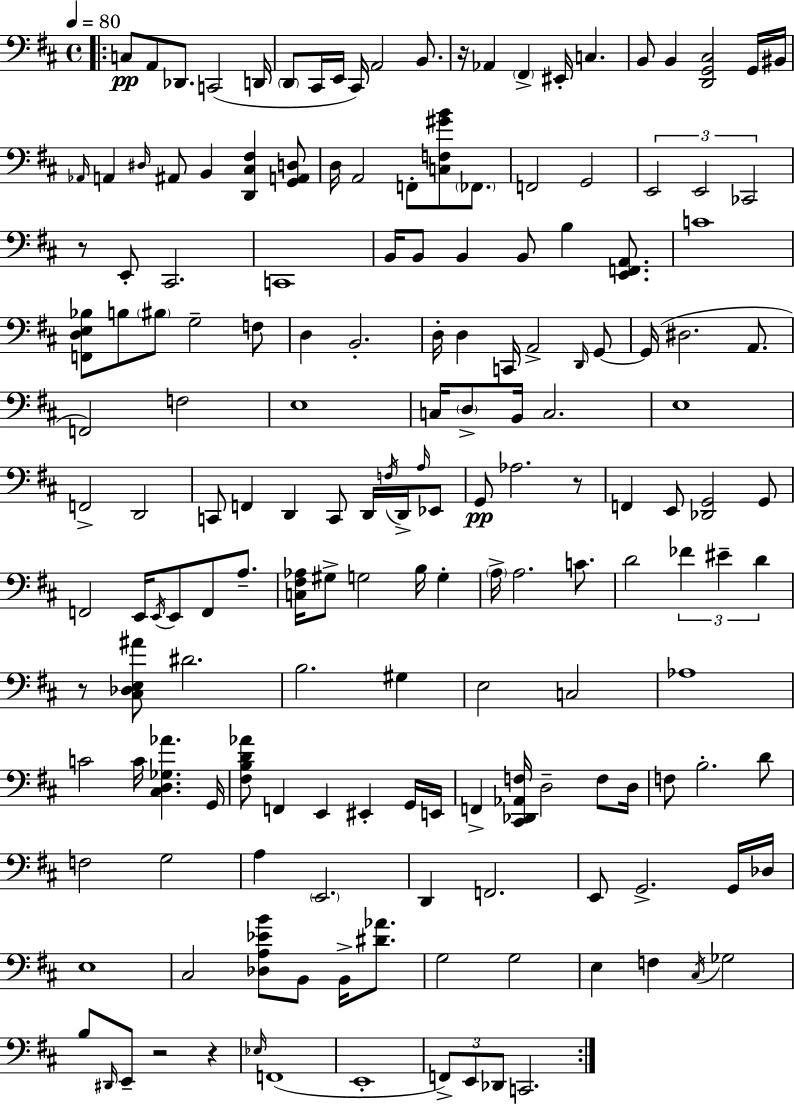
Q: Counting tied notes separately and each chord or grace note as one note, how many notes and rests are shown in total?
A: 169